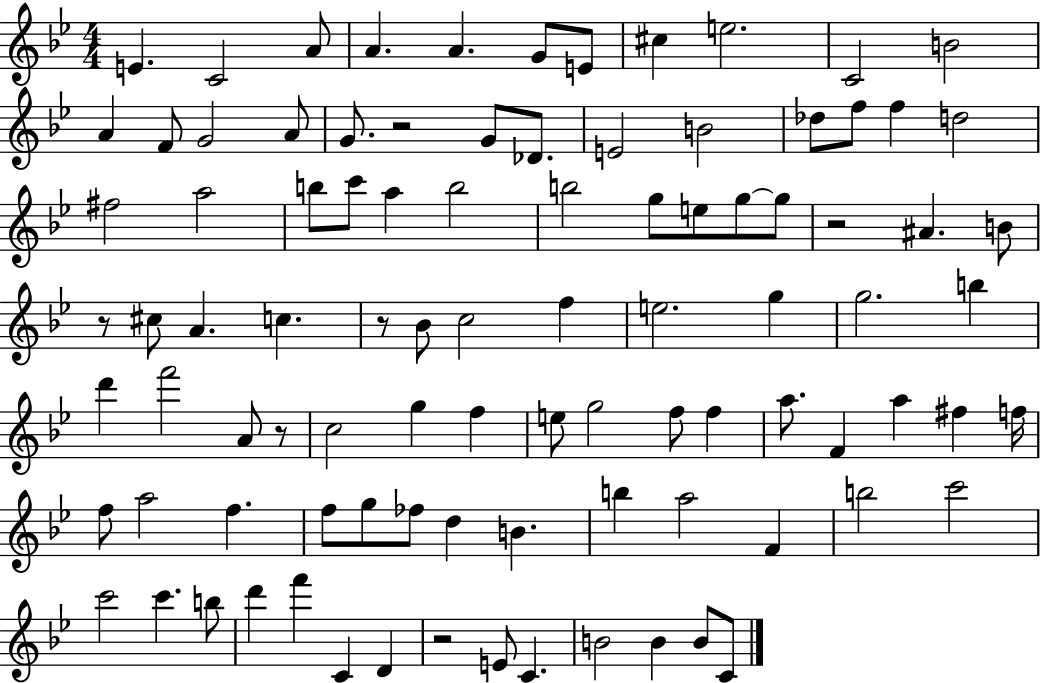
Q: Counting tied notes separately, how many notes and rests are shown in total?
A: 94